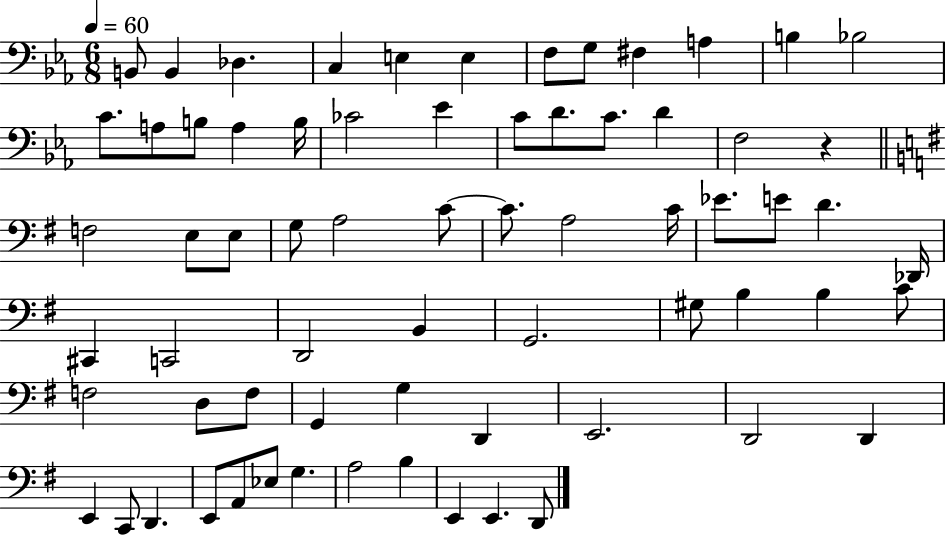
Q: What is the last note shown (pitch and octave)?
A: D2